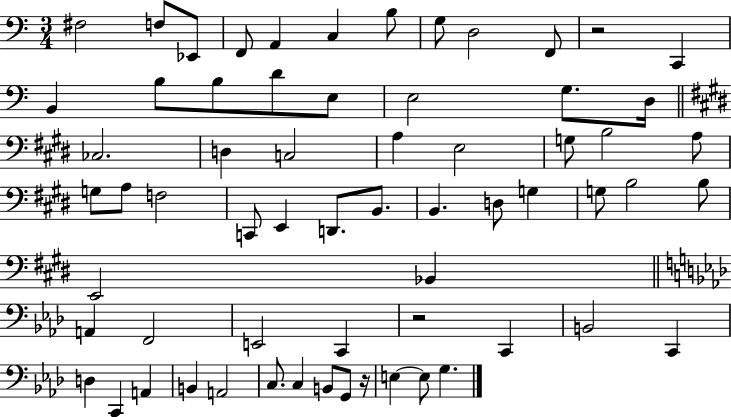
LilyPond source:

{
  \clef bass
  \numericTimeSignature
  \time 3/4
  \key c \major
  fis2 f8 ees,8 | f,8 a,4 c4 b8 | g8 d2 f,8 | r2 c,4 | \break b,4 b8 b8 d'8 e8 | e2 g8. d16 | \bar "||" \break \key e \major ces2. | d4 c2 | a4 e2 | g8 b2 a8 | \break g8 a8 f2 | c,8 e,4 d,8. b,8. | b,4. d8 g4 | g8 b2 b8 | \break e,2 bes,4 | \bar "||" \break \key aes \major a,4 f,2 | e,2 c,4 | r2 c,4 | b,2 c,4 | \break d4 c,4 a,4 | b,4 a,2 | c8. c4 b,8 g,8 r16 | e4~ e8 g4. | \break \bar "|."
}